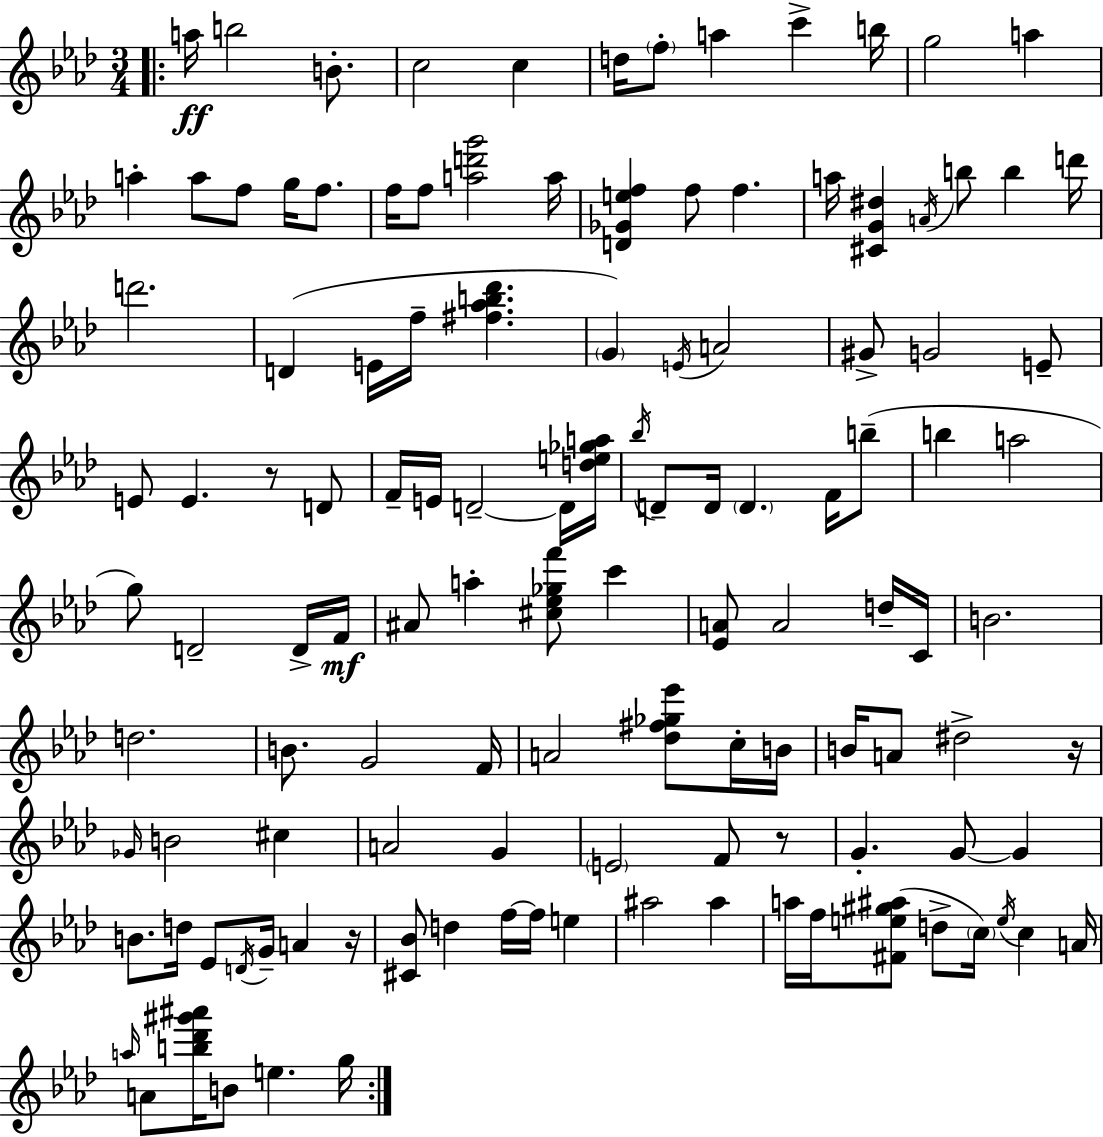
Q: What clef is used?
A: treble